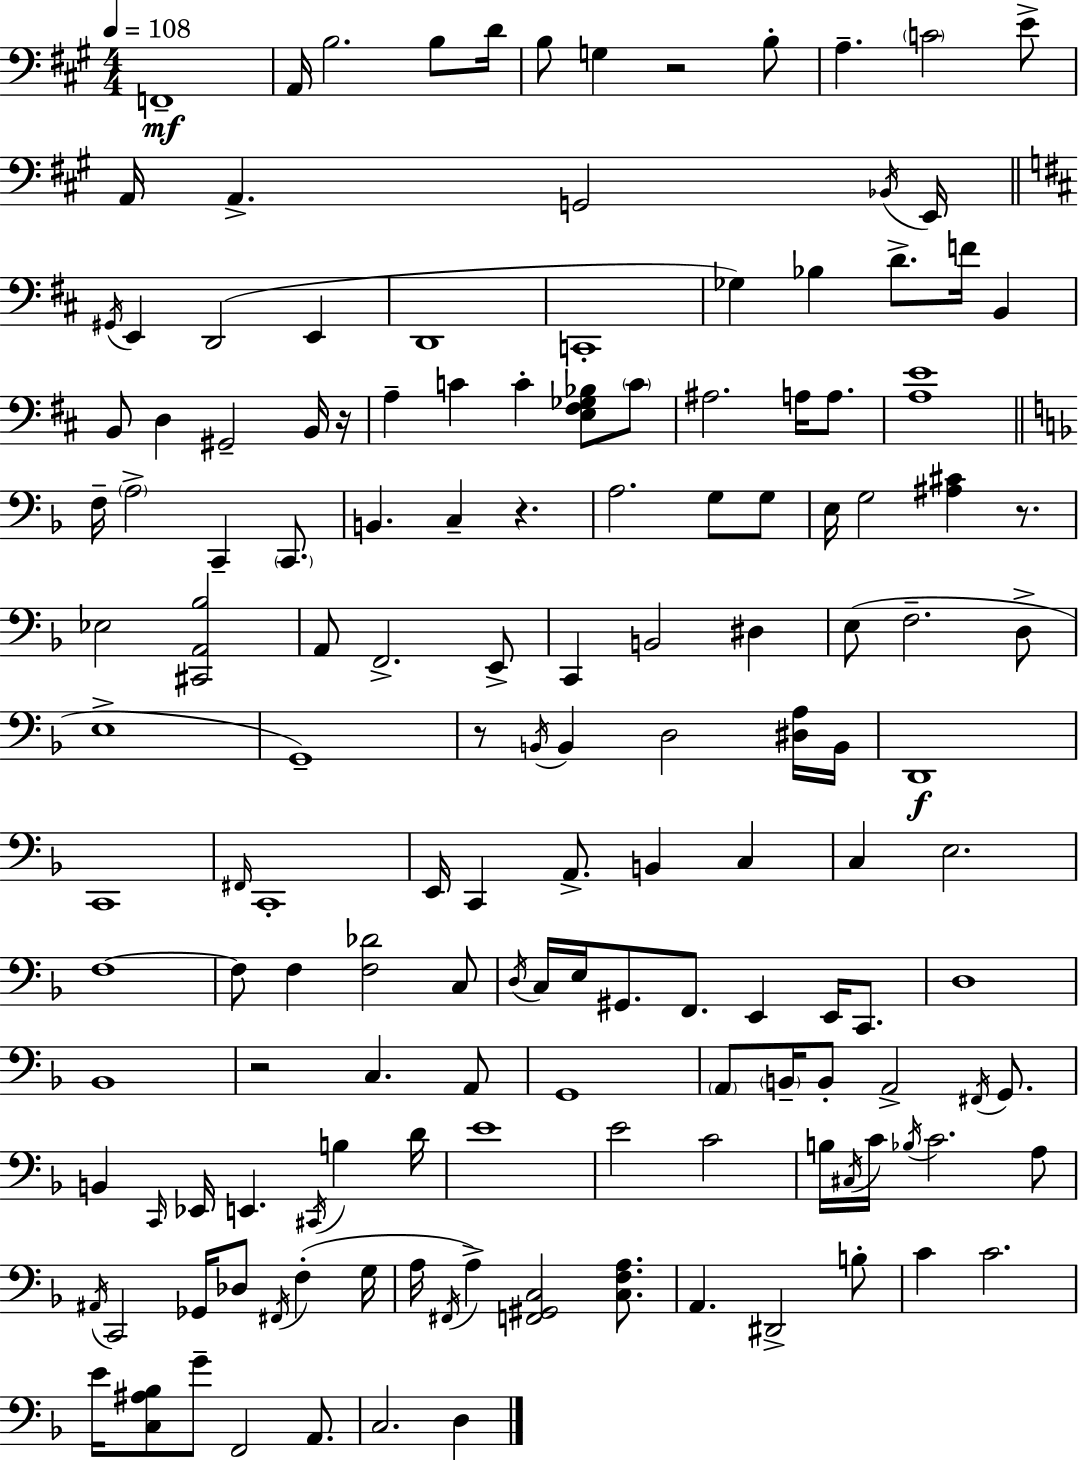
{
  \clef bass
  \numericTimeSignature
  \time 4/4
  \key a \major
  \tempo 4 = 108
  f,1--\mf | a,16 b2. b8 d'16 | b8 g4 r2 b8-. | a4.-- \parenthesize c'2 e'8-> | \break a,16 a,4.-> g,2 \acciaccatura { bes,16 } e,16 | \bar "||" \break \key d \major \acciaccatura { gis,16 } e,4 d,2( e,4 | d,1 | c,1-. | ges4) bes4 d'8.-> f'16 b,4 | \break b,8 d4 gis,2-- b,16 r16 | a4-- c'4 c'4-. <e fis ges bes>8 \parenthesize c'8 | ais2. a16 a8. | <a e'>1 | \break \bar "||" \break \key d \minor f16-- \parenthesize a2-> c,4-- \parenthesize c,8. | b,4. c4-- r4. | a2. g8 g8 | e16 g2 <ais cis'>4 r8. | \break ees2 <cis, a, bes>2 | a,8 f,2.-> e,8-> | c,4 b,2 dis4 | e8( f2.-- d8-> | \break e1-> | g,1--) | r8 \acciaccatura { b,16 } b,4 d2 <dis a>16 b,16 | d,1\f | \break c,1 | \grace { fis,16 } c,1-. | e,16 c,4 a,8.-> b,4 c4 | c4 e2. | \break f1~ | f8 f4 <f des'>2 c8 | \acciaccatura { d16 } c16 e16 gis,8. f,8. e,4 e,16 c,8. | d1 | \break bes,1 | r2 c4. a,8 | g,1 | \parenthesize a,8 \parenthesize b,16-- b,8-. a,2-> \acciaccatura { fis,16 } g,8. | \break b,4 \grace { c,16 } ees,16 e,4. \acciaccatura { cis,16 } b4 d'16 | e'1 | e'2 c'2 | b16 \acciaccatura { cis16 } c'16 \acciaccatura { bes16 } c'2. a8 | \break \acciaccatura { ais,16 } c,2 ges,16 des8 \acciaccatura { fis,16 }( f4-. g16 | a16 \acciaccatura { fis,16 } a4->) <f, gis, c>2 <c f a>8. | a,4. dis,2-> b8-. | c'4 c'2. | \break e'16 <c ais bes>8 g'8-- f,2 a,8. | c2. d4 | \bar "|."
}